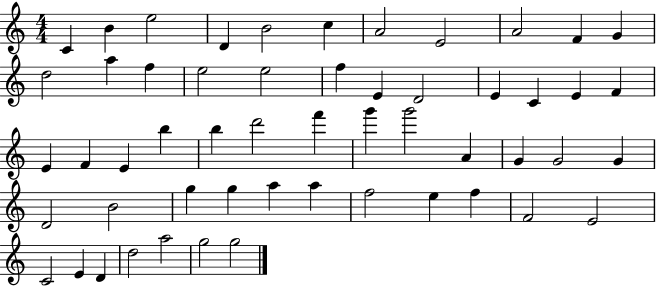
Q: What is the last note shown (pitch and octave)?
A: G5